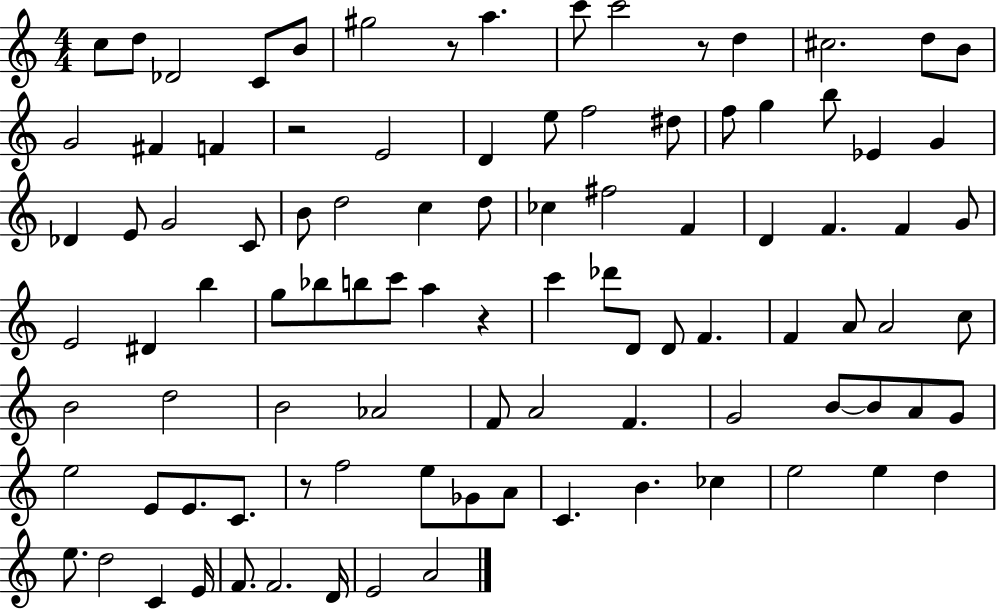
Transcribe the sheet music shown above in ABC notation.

X:1
T:
M:4/4
L:1/8
K:C
c d _D4 C B | ^g4 z a3 | c' c'4 z d2 | ^c6 d B |
G4 ^F2 =F2 | z4 E4 | D2 e f4 ^d | f g2 b _E2 G2 |
_D2 E G4 C | B d4 c2 d | _c2 ^f4 =F2 | D2 F3 F2 G |
E4 ^D2 b2 | g _b =b c' a2 z2 | c'2 _d' =D =D F3 | F2 A A4 c |
B4 d4 | B4 _A4 | F A4 F3 | G4 B- B A G |
e4 E E3/2 C3/2 | z f4 e _G A | C3 B3 _c2 | e4 e2 d2 |
e3/2 d4 C2 E/2 | F3/2 F6 D/2 | E4 A4 |]